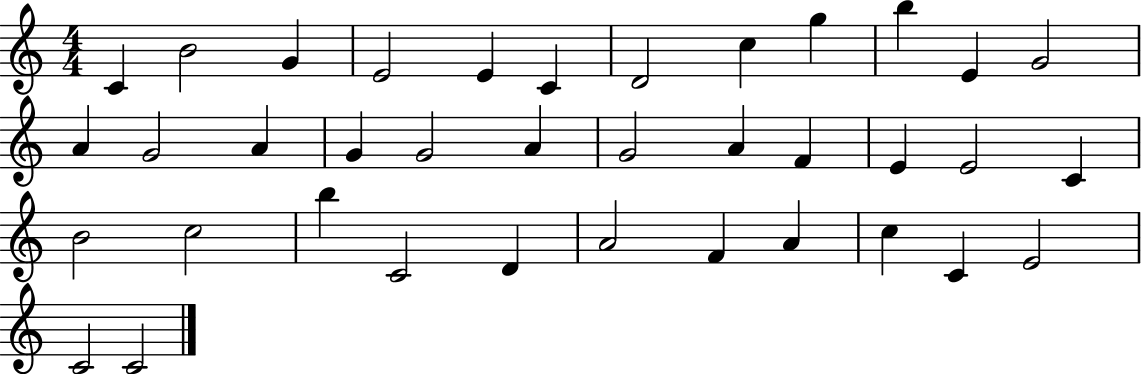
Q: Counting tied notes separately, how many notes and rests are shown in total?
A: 37